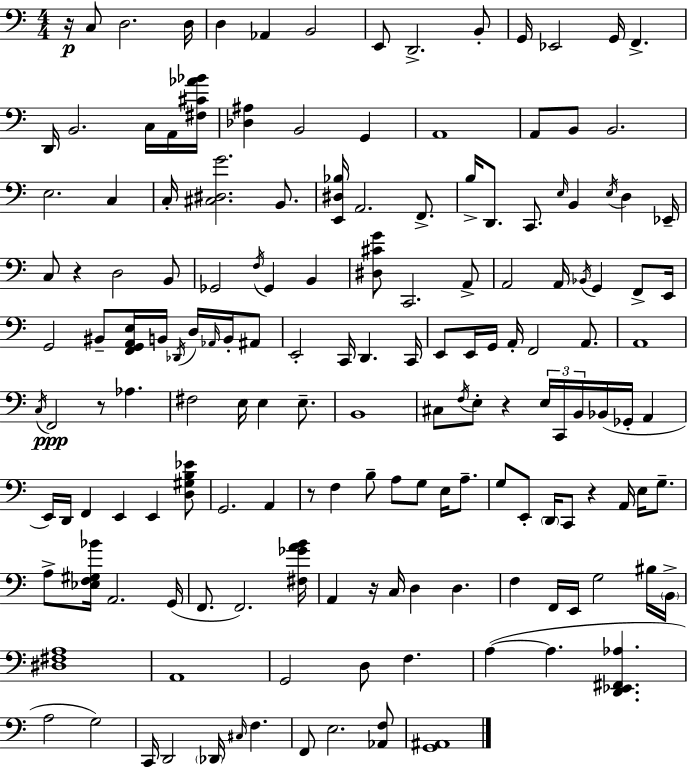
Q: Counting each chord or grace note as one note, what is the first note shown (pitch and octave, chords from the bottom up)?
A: C3